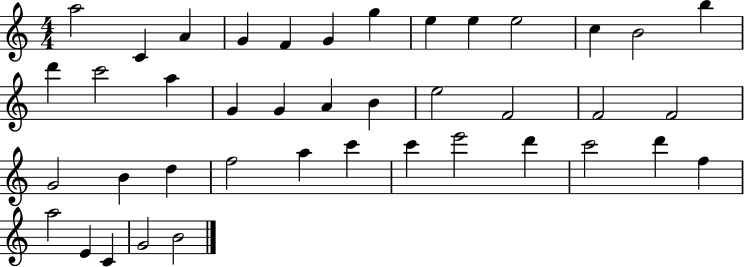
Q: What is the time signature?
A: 4/4